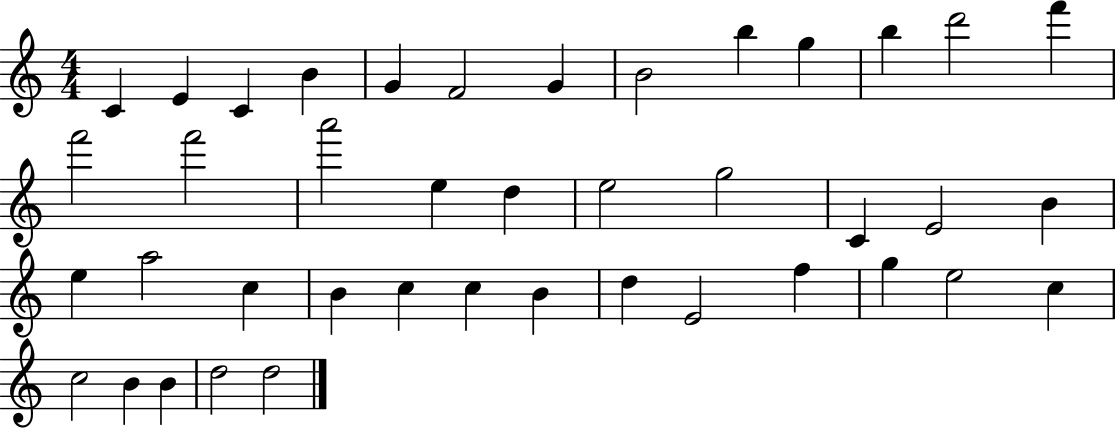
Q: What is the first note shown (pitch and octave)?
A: C4